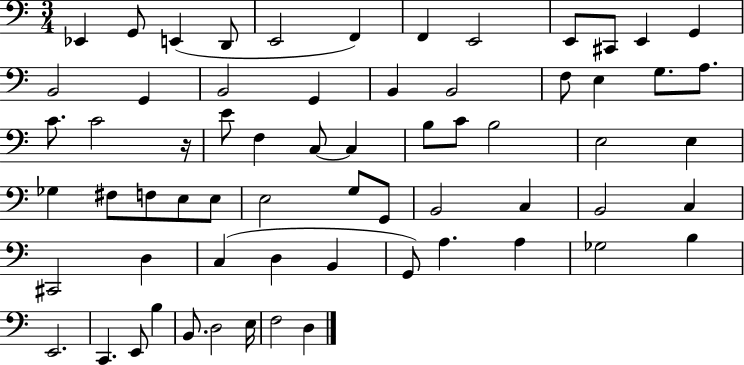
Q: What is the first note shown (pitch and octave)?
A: Eb2